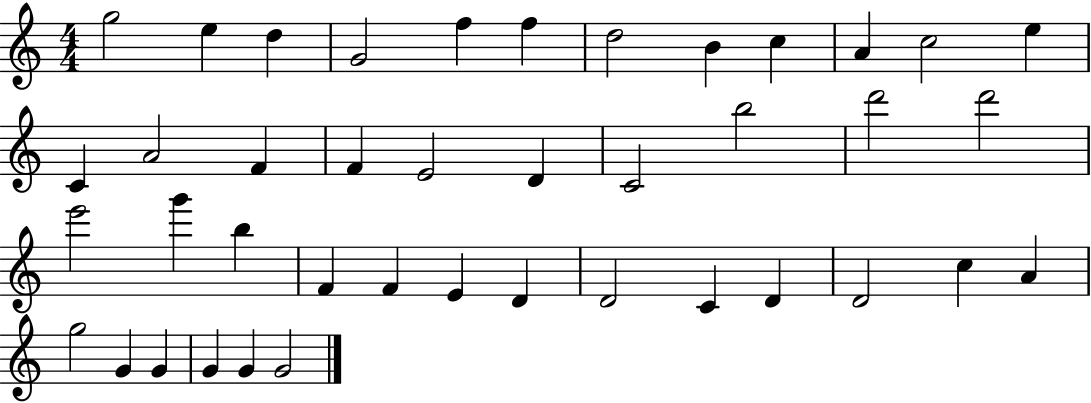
{
  \clef treble
  \numericTimeSignature
  \time 4/4
  \key c \major
  g''2 e''4 d''4 | g'2 f''4 f''4 | d''2 b'4 c''4 | a'4 c''2 e''4 | \break c'4 a'2 f'4 | f'4 e'2 d'4 | c'2 b''2 | d'''2 d'''2 | \break e'''2 g'''4 b''4 | f'4 f'4 e'4 d'4 | d'2 c'4 d'4 | d'2 c''4 a'4 | \break g''2 g'4 g'4 | g'4 g'4 g'2 | \bar "|."
}